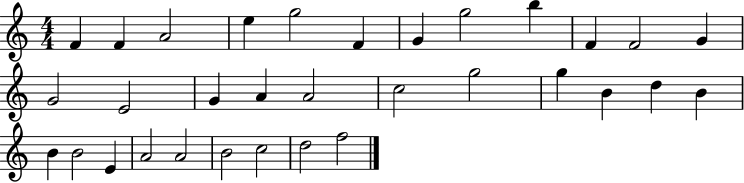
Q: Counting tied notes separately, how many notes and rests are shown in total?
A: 32